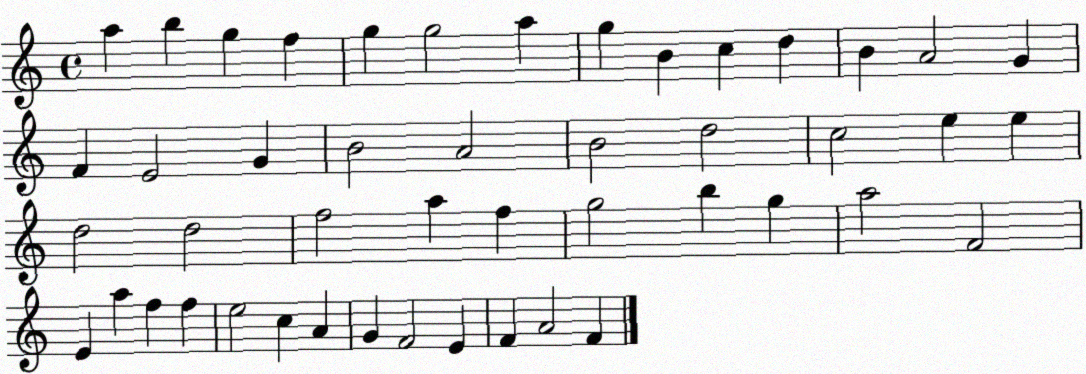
X:1
T:
M:C
L:1/8
K:C
a2 b2 g2 f2 | g2 g4 a2 | g2 B2 c2 d2 | B2 A4 G2 |
F2 E4 G2 | B4 A4 | B4 d4 | c4 e2 e2 |
d4 d4 | f4 a2 f2 | g4 b2 g2 | a4 F4 |
E2 a2 f2 f2 | e4 c2 A2 | G2 F4 E2 | F2 A4 F2 |]